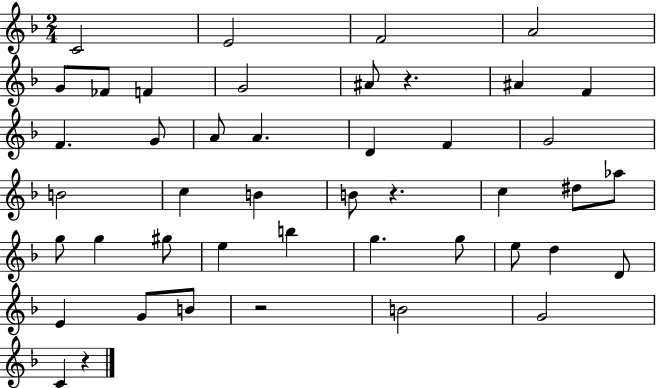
{
  \clef treble
  \numericTimeSignature
  \time 2/4
  \key f \major
  c'2 | e'2 | f'2 | a'2 | \break g'8 fes'8 f'4 | g'2 | ais'8 r4. | ais'4 f'4 | \break f'4. g'8 | a'8 a'4. | d'4 f'4 | g'2 | \break b'2 | c''4 b'4 | b'8 r4. | c''4 dis''8 aes''8 | \break g''8 g''4 gis''8 | e''4 b''4 | g''4. g''8 | e''8 d''4 d'8 | \break e'4 g'8 b'8 | r2 | b'2 | g'2 | \break c'4 r4 | \bar "|."
}